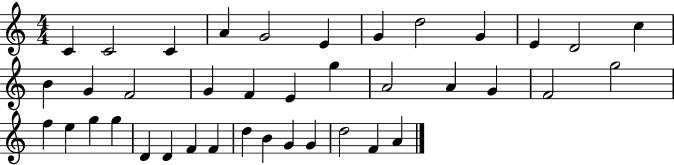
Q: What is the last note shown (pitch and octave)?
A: A4